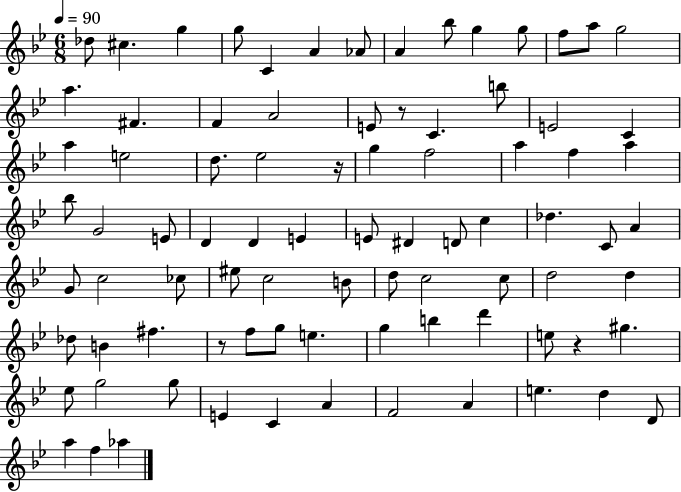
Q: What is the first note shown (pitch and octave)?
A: Db5